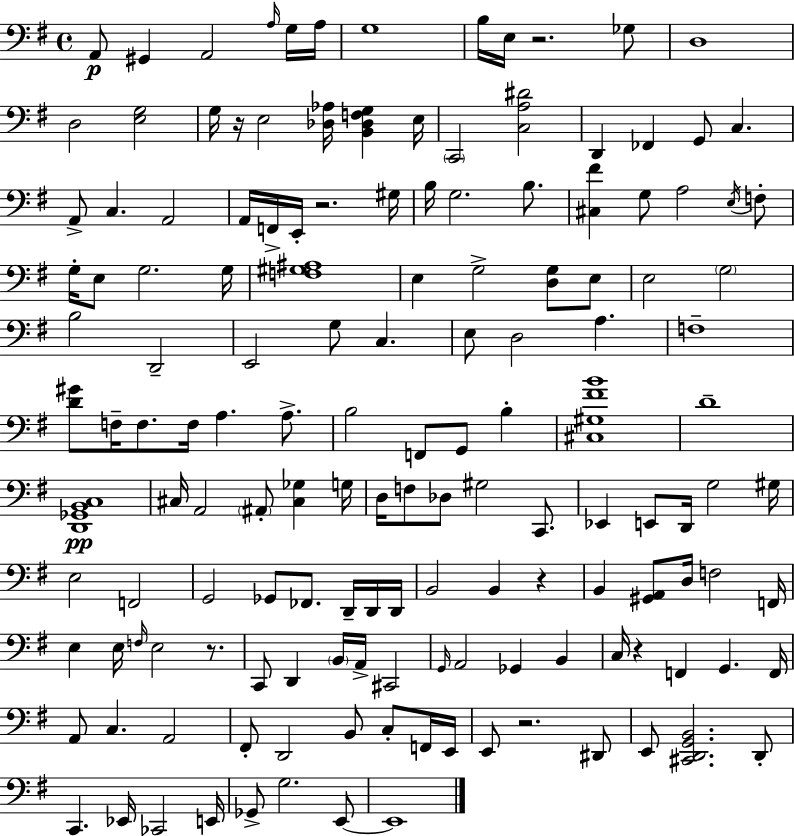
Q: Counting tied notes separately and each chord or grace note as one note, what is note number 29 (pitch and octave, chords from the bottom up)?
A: F2